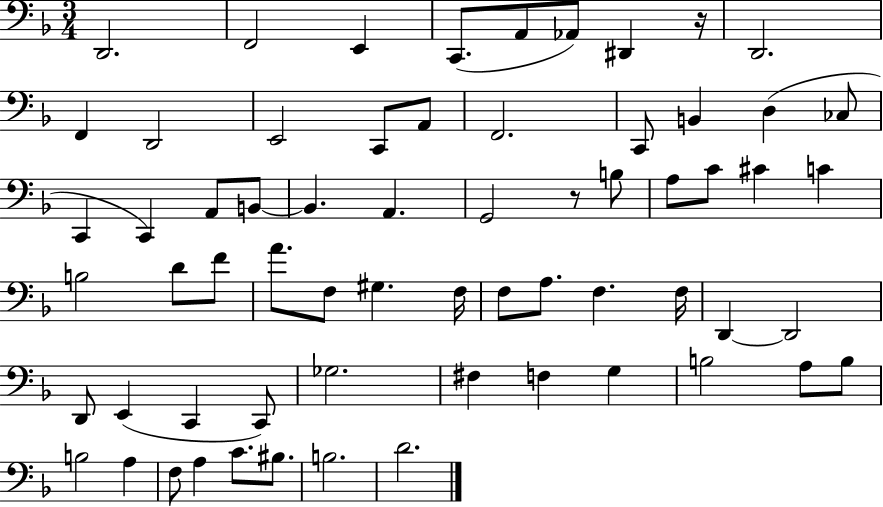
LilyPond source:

{
  \clef bass
  \numericTimeSignature
  \time 3/4
  \key f \major
  d,2. | f,2 e,4 | c,8.( a,8 aes,8) dis,4 r16 | d,2. | \break f,4 d,2 | e,2 c,8 a,8 | f,2. | c,8 b,4 d4( ces8 | \break c,4 c,4) a,8 b,8~ | b,4. a,4. | g,2 r8 b8 | a8 c'8 cis'4 c'4 | \break b2 d'8 f'8 | a'8. f8 gis4. f16 | f8 a8. f4. f16 | d,4~ d,2 | \break d,8 e,4( c,4 c,8) | ges2. | fis4 f4 g4 | b2 a8 b8 | \break b2 a4 | f8 a4 c'8. bis8. | b2. | d'2. | \break \bar "|."
}